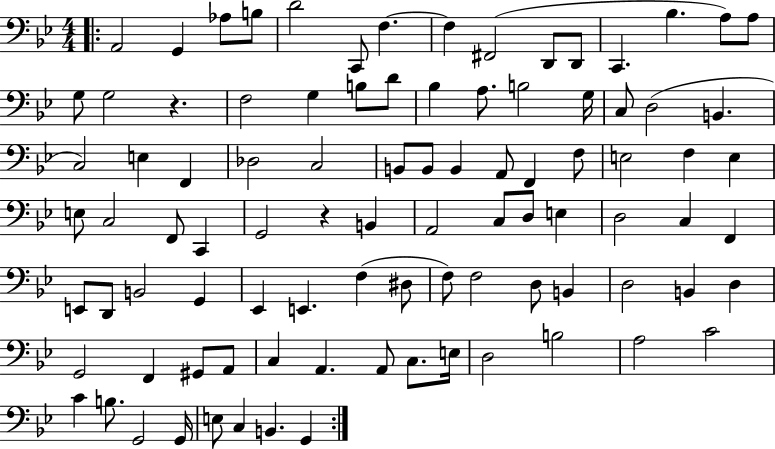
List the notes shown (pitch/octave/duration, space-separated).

A2/h G2/q Ab3/e B3/e D4/h C2/e F3/q. F3/q F#2/h D2/e D2/e C2/q. Bb3/q. A3/e A3/e G3/e G3/h R/q. F3/h G3/q B3/e D4/e Bb3/q A3/e. B3/h G3/s C3/e D3/h B2/q. C3/h E3/q F2/q Db3/h C3/h B2/e B2/e B2/q A2/e F2/q F3/e E3/h F3/q E3/q E3/e C3/h F2/e C2/q G2/h R/q B2/q A2/h C3/e D3/e E3/q D3/h C3/q F2/q E2/e D2/e B2/h G2/q Eb2/q E2/q. F3/q D#3/e F3/e F3/h D3/e B2/q D3/h B2/q D3/q G2/h F2/q G#2/e A2/e C3/q A2/q. A2/e C3/e. E3/s D3/h B3/h A3/h C4/h C4/q B3/e. G2/h G2/s E3/e C3/q B2/q. G2/q